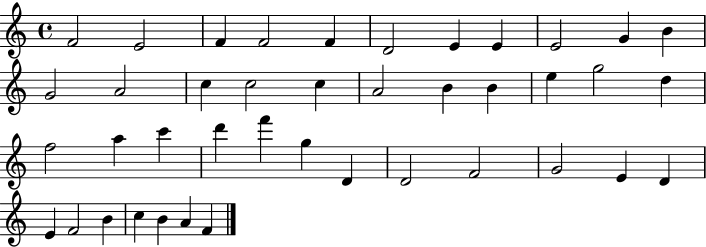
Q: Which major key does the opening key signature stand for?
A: C major